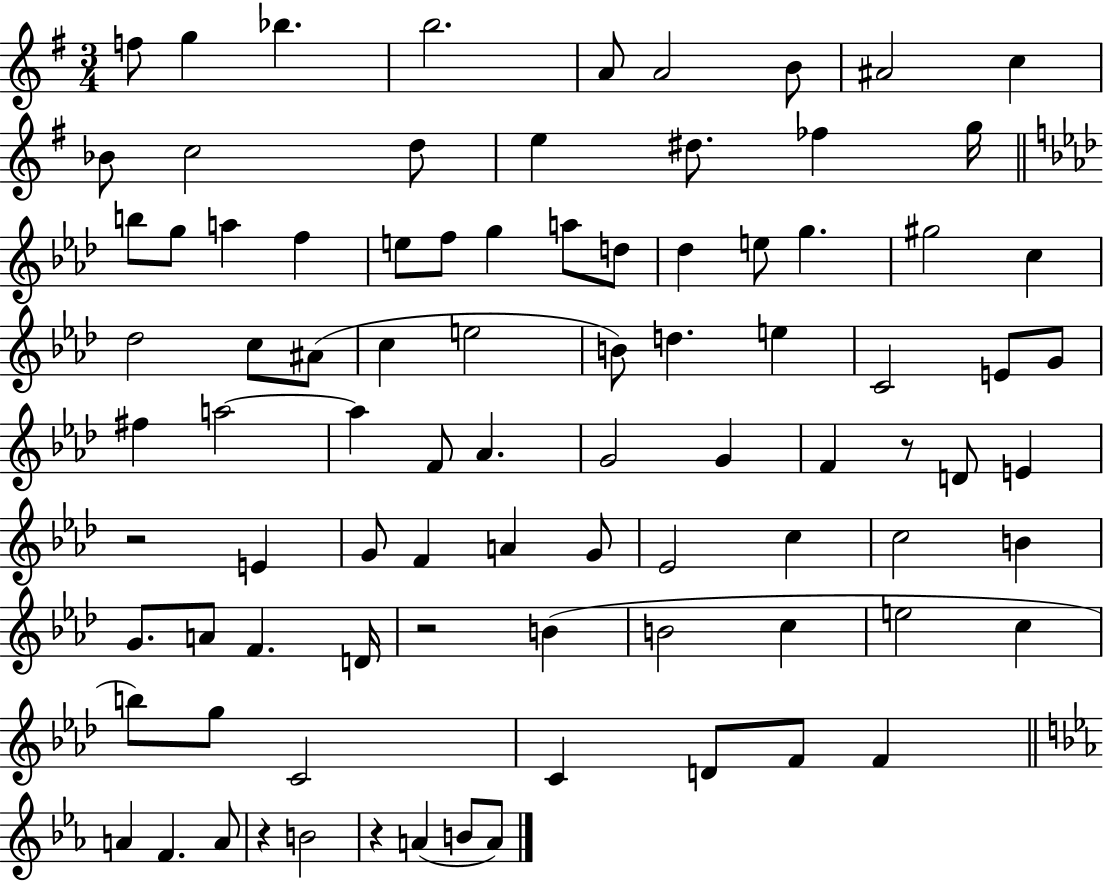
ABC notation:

X:1
T:
M:3/4
L:1/8
K:G
=f g2 _b3 | b6 | A A4 B | ^A4 c2 |
_B c4 d | e2 ^d3/2 _f2 g/2 ||
K:Ab
=b g =a2 f2 | =e f g2 =a =d | d2 =e g3 | ^g4 c2 |
d4 c (^A | c2 =e4 | =B) =d3 =e2 | C4 =E G |
^f2 =a4- | =a2 F _A3 | G4 G2 | F2 z =D =E2 |
z4 =E2 | G F2 =A2 G | E4 c2 | c4 =B2 |
G3/2 =A F3 =D/2 | z4 (=B2 | =B4 c2 | =e4 c2 |
=b) g C4 | C2 =D F F2 ||
K:Eb
=A2 F3 =A | z2 =B4 | z2 (=A2 =B =A) |]